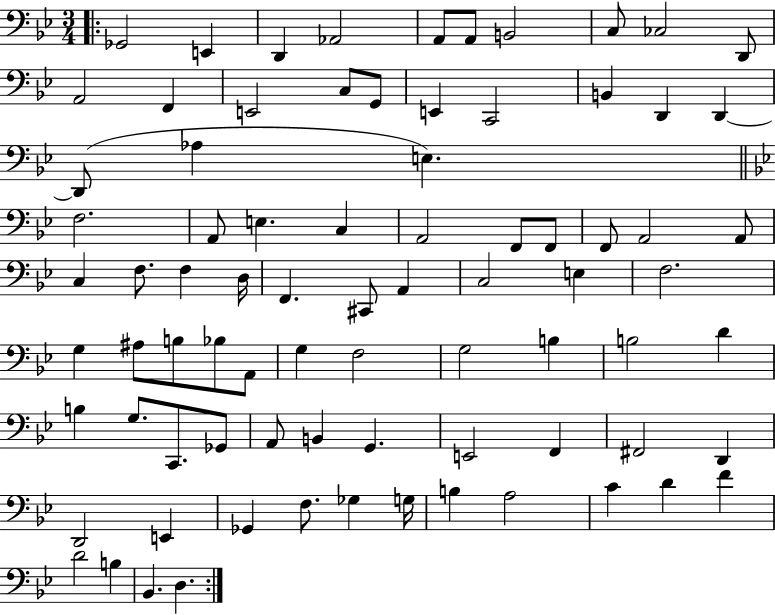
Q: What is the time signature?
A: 3/4